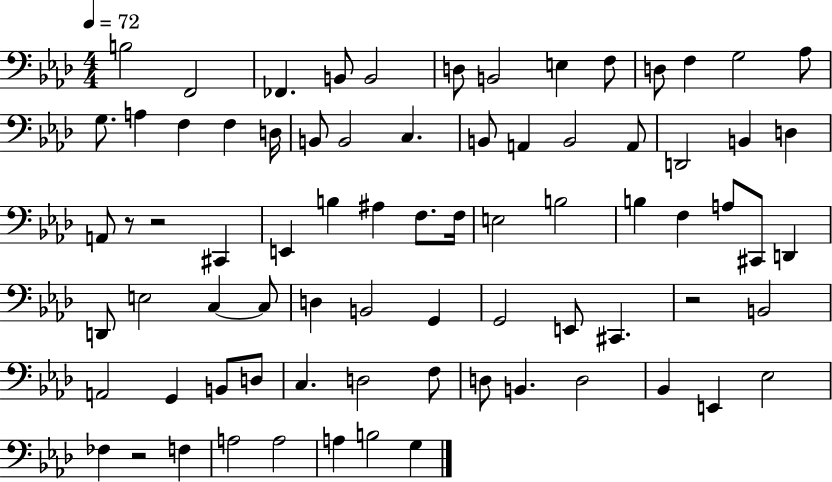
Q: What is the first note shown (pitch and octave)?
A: B3